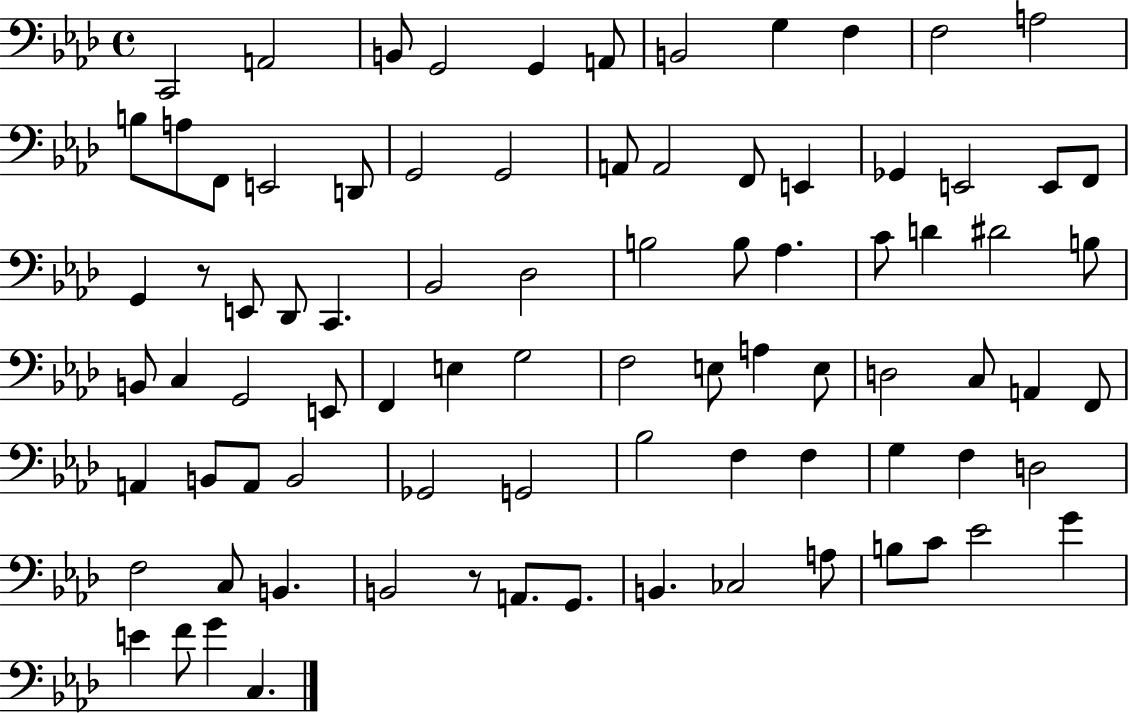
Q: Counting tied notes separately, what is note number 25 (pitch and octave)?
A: E2